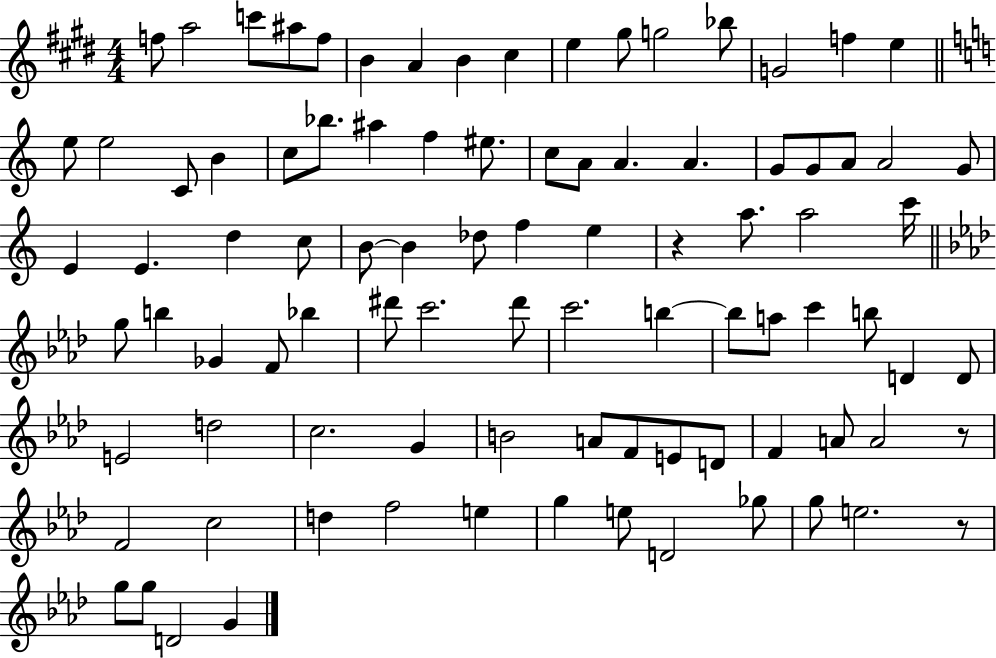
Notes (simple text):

F5/e A5/h C6/e A#5/e F5/e B4/q A4/q B4/q C#5/q E5/q G#5/e G5/h Bb5/e G4/h F5/q E5/q E5/e E5/h C4/e B4/q C5/e Bb5/e. A#5/q F5/q E#5/e. C5/e A4/e A4/q. A4/q. G4/e G4/e A4/e A4/h G4/e E4/q E4/q. D5/q C5/e B4/e B4/q Db5/e F5/q E5/q R/q A5/e. A5/h C6/s G5/e B5/q Gb4/q F4/e Bb5/q D#6/e C6/h. D#6/e C6/h. B5/q B5/e A5/e C6/q B5/e D4/q D4/e E4/h D5/h C5/h. G4/q B4/h A4/e F4/e E4/e D4/e F4/q A4/e A4/h R/e F4/h C5/h D5/q F5/h E5/q G5/q E5/e D4/h Gb5/e G5/e E5/h. R/e G5/e G5/e D4/h G4/q